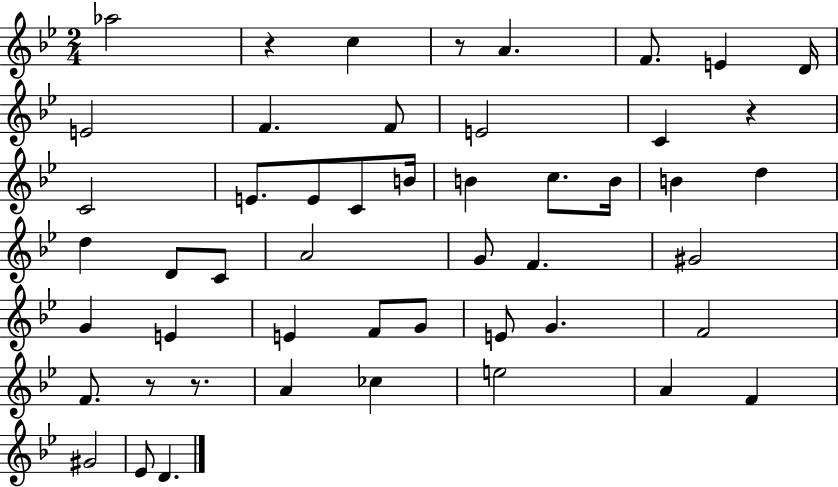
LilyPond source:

{
  \clef treble
  \numericTimeSignature
  \time 2/4
  \key bes \major
  aes''2 | r4 c''4 | r8 a'4. | f'8. e'4 d'16 | \break e'2 | f'4. f'8 | e'2 | c'4 r4 | \break c'2 | e'8. e'8 c'8 b'16 | b'4 c''8. b'16 | b'4 d''4 | \break d''4 d'8 c'8 | a'2 | g'8 f'4. | gis'2 | \break g'4 e'4 | e'4 f'8 g'8 | e'8 g'4. | f'2 | \break f'8. r8 r8. | a'4 ces''4 | e''2 | a'4 f'4 | \break gis'2 | ees'8 d'4. | \bar "|."
}